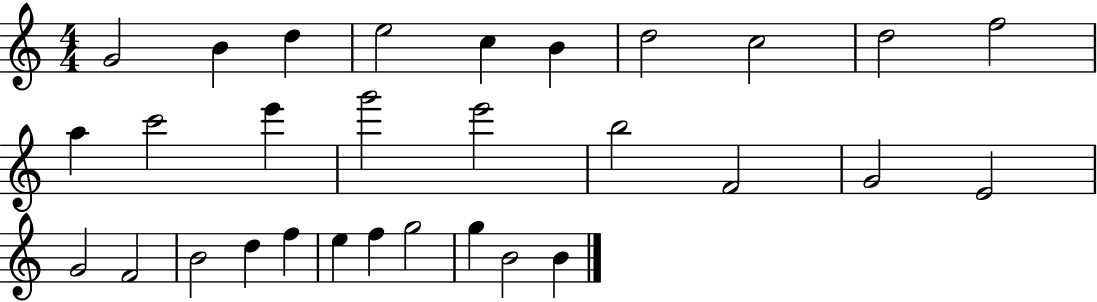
X:1
T:
M:4/4
L:1/8
K:C
G4 B2 d2 | e4 c2 B2 | d4 c4 | d4 f4 |
a2 c'4 e'2 | g'4 e'4 | b4 F4 | G4 E4 |
G4 F4 | B4 d2 f2 | e2 f2 g4 | g2 B4 B2 |]